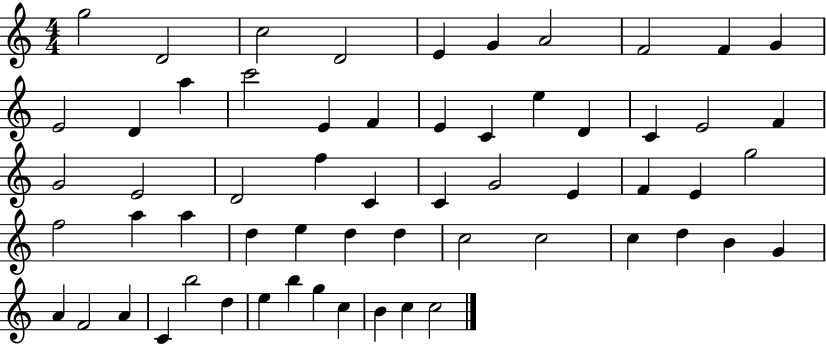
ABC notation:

X:1
T:
M:4/4
L:1/8
K:C
g4 D4 | c4 D4 | E2 G2 A4 | F4 F2 G2 |
E4 D2 a2 | c'4 E2 F2 | E2 C2 e2 D2 | C2 E4 F2 |
G4 E4 | D4 f2 C2 | C2 G4 E2 | F2 E2 g4 |
f4 a2 a2 | d2 e2 d2 d2 | c4 c4 | c2 d2 B2 G2 |
A2 F4 A2 | C2 b4 d2 | e2 b2 g2 c2 | B2 c2 c4 |]